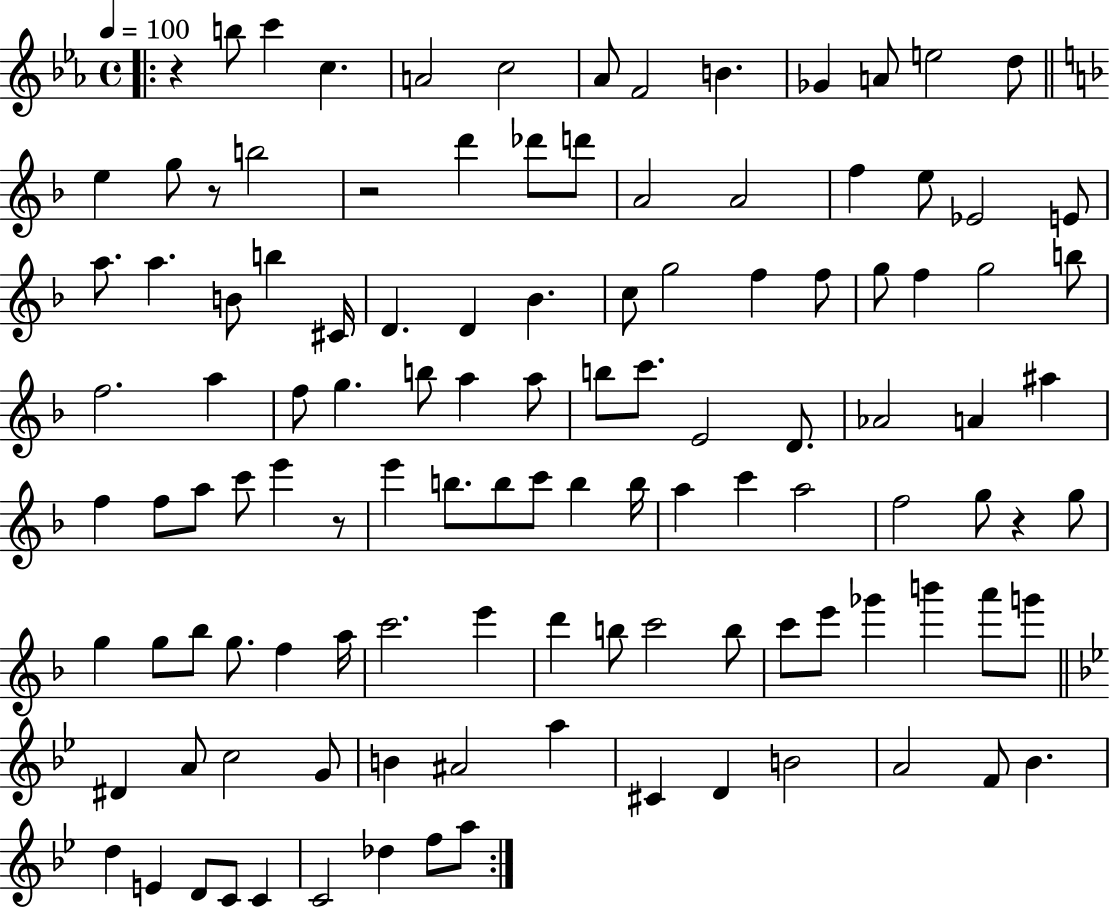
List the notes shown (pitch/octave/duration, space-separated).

R/q B5/e C6/q C5/q. A4/h C5/h Ab4/e F4/h B4/q. Gb4/q A4/e E5/h D5/e E5/q G5/e R/e B5/h R/h D6/q Db6/e D6/e A4/h A4/h F5/q E5/e Eb4/h E4/e A5/e. A5/q. B4/e B5/q C#4/s D4/q. D4/q Bb4/q. C5/e G5/h F5/q F5/e G5/e F5/q G5/h B5/e F5/h. A5/q F5/e G5/q. B5/e A5/q A5/e B5/e C6/e. E4/h D4/e. Ab4/h A4/q A#5/q F5/q F5/e A5/e C6/e E6/q R/e E6/q B5/e. B5/e C6/e B5/q B5/s A5/q C6/q A5/h F5/h G5/e R/q G5/e G5/q G5/e Bb5/e G5/e. F5/q A5/s C6/h. E6/q D6/q B5/e C6/h B5/e C6/e E6/e Gb6/q B6/q A6/e G6/e D#4/q A4/e C5/h G4/e B4/q A#4/h A5/q C#4/q D4/q B4/h A4/h F4/e Bb4/q. D5/q E4/q D4/e C4/e C4/q C4/h Db5/q F5/e A5/e